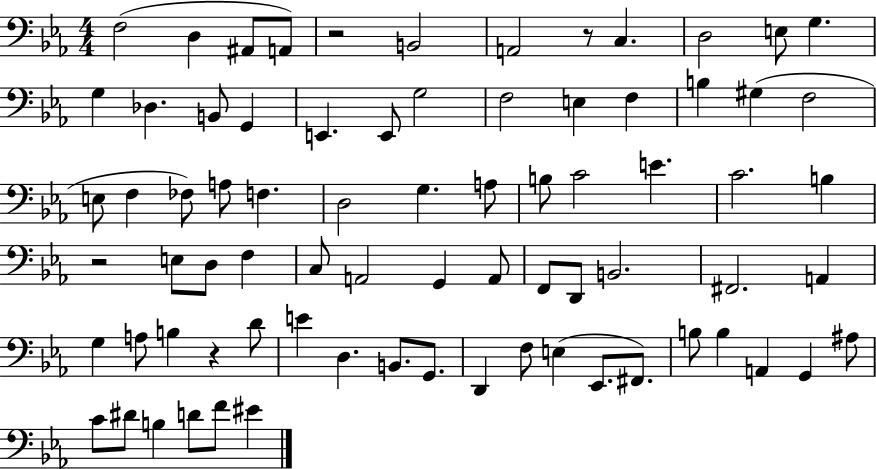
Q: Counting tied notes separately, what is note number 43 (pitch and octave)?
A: A2